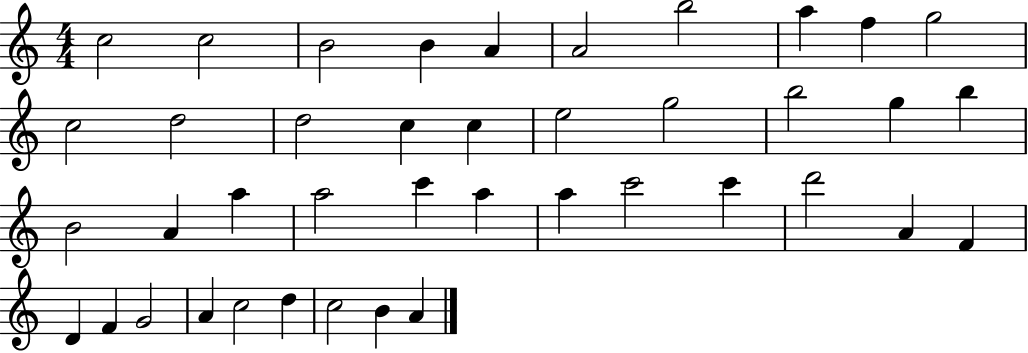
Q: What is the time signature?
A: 4/4